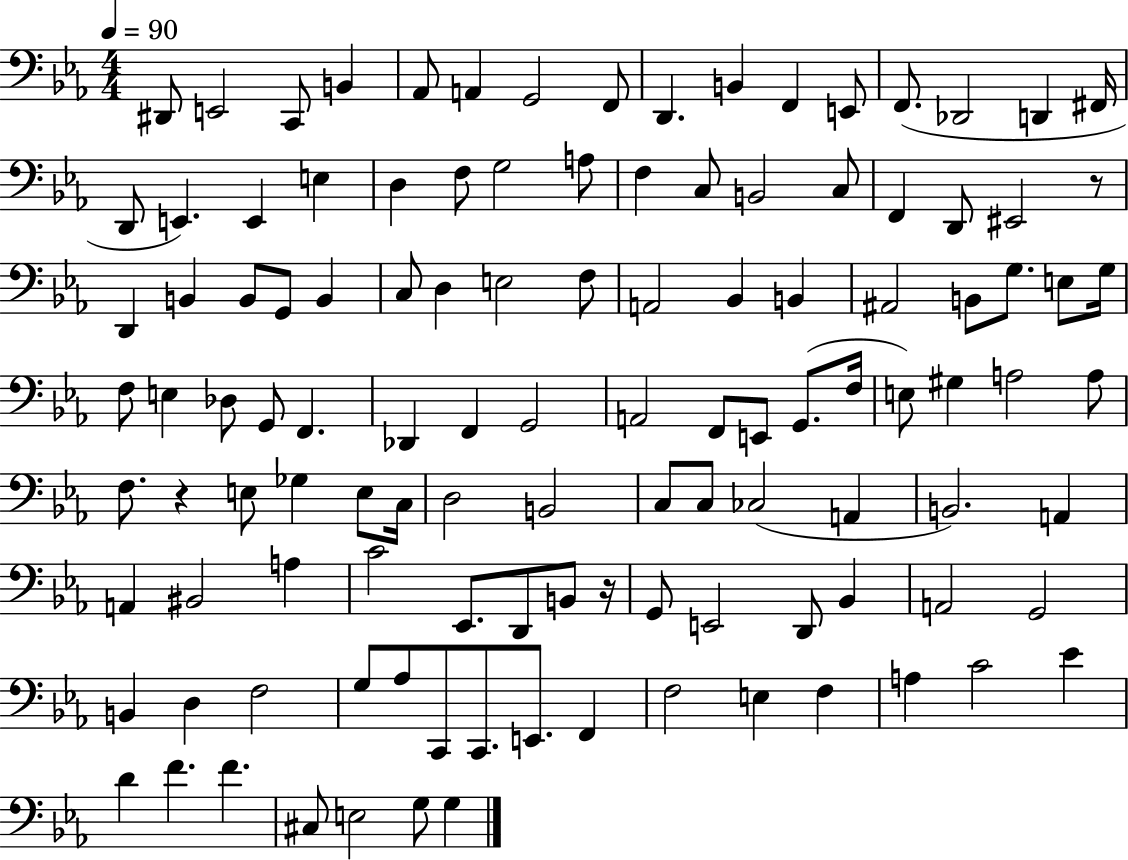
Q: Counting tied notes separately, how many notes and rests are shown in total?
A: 116